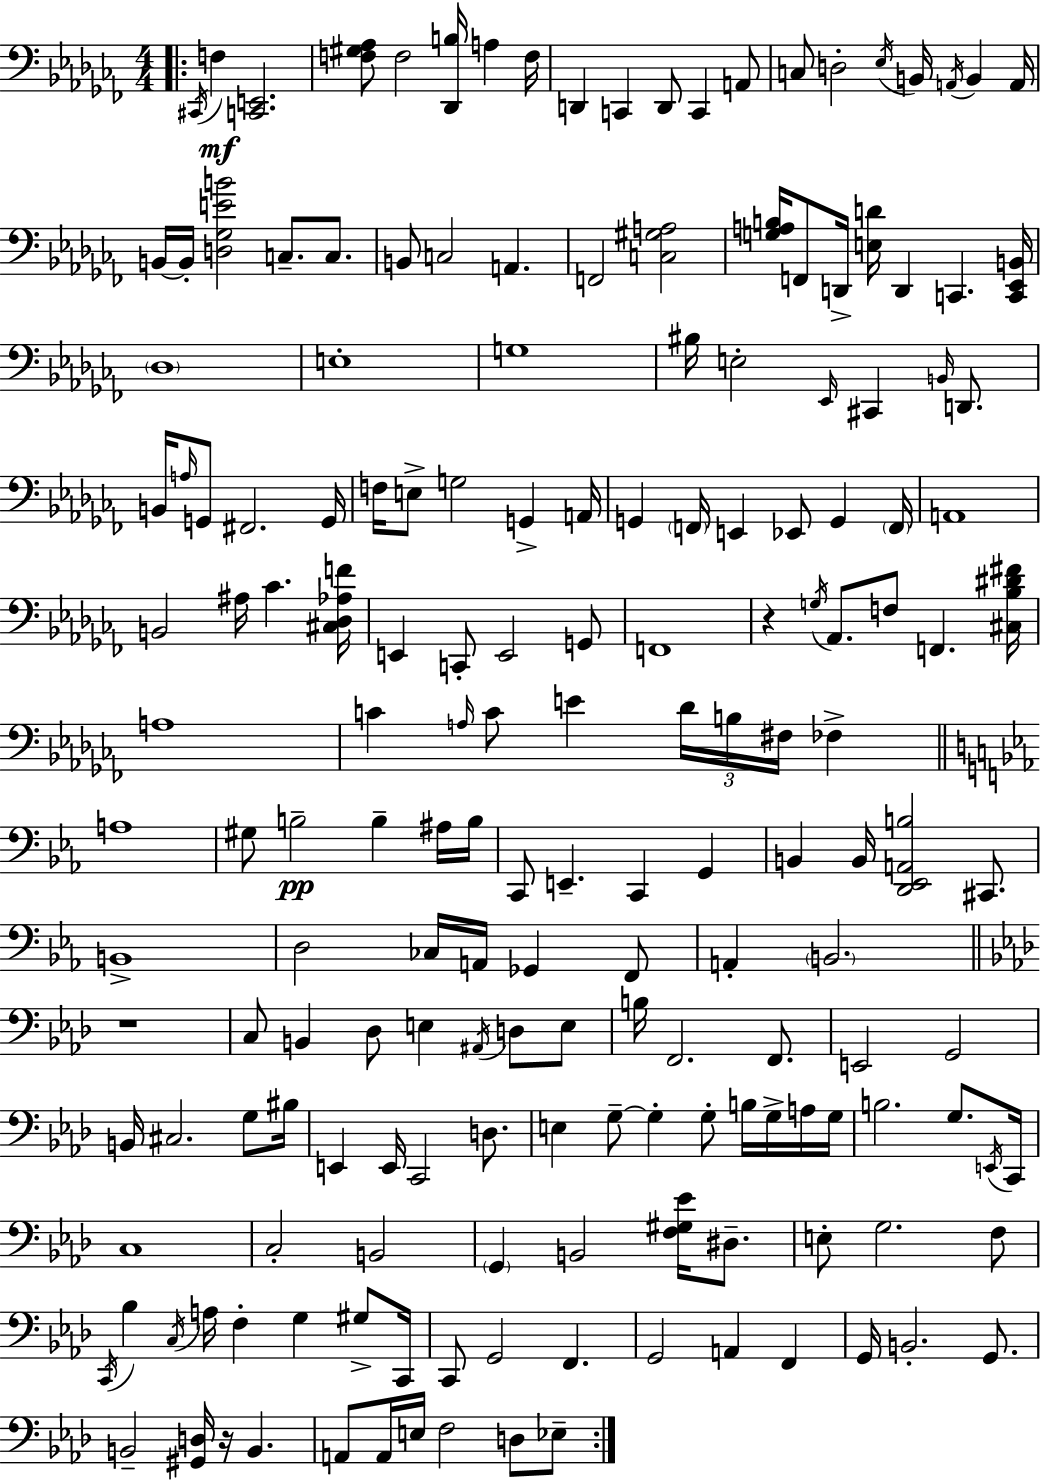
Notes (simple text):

{C#2/s} F3/q [C2,E2]/h. [F3,G#3,Ab3]/e F3/h [Db2,B3]/s A3/q F3/s D2/q C2/q D2/e C2/q A2/e C3/e D3/h {Eb3/s} B2/s {A2/s} B2/q A2/s B2/s B2/s [D3,Gb3,E4,B4]/h C3/e. C3/e. B2/e C3/h A2/q. F2/h [C3,G#3,A3]/h [G3,A3,B3]/s F2/e D2/s [E3,D4]/s D2/q C2/q. [C2,Eb2,B2]/s Db3/w E3/w G3/w B#3/s E3/h {Eb2/s} C#2/q {B2/s} D2/e. B2/s {A3/s} G2/e F#2/h. G2/s F3/s E3/e G3/h G2/q A2/s G2/q F2/s E2/q Eb2/e G2/q F2/s A2/w B2/h A#3/s Cb4/q. [C#3,Db3,Ab3,F4]/s E2/q C2/e E2/h G2/e F2/w R/q {G3/s} Ab2/e. F3/e F2/q. [C#3,Bb3,D#4,F#4]/s A3/w C4/q {A3/s} C4/e E4/q 3(Db4/s B3/s F#3/s) Fb3/q A3/w G#3/e B3/h B3/q A#3/s B3/s C2/e E2/q. C2/q G2/q B2/q B2/s [D2,Eb2,A2,B3]/h C#2/e. B2/w D3/h Cb3/s A2/s Gb2/q F2/e A2/q B2/h. R/w C3/e B2/q Db3/e E3/q {A#2/s} D3/e E3/e B3/s F2/h. F2/e. E2/h G2/h B2/s C#3/h. G3/e B#3/s E2/q E2/s C2/h D3/e. E3/q G3/e G3/q G3/e B3/s G3/s A3/s G3/s B3/h. G3/e. {E2/s} C2/s C3/w C3/h B2/h G2/q B2/h [F3,G#3,Eb4]/s D#3/e. E3/e G3/h. F3/e {C2/s} Bb3/q {C3/s} A3/s F3/q G3/q G#3/e C2/s C2/e G2/h F2/q. G2/h A2/q F2/q G2/s B2/h. G2/e. B2/h [G#2,D3]/s R/s B2/q. A2/e A2/s E3/s F3/h D3/e Eb3/e